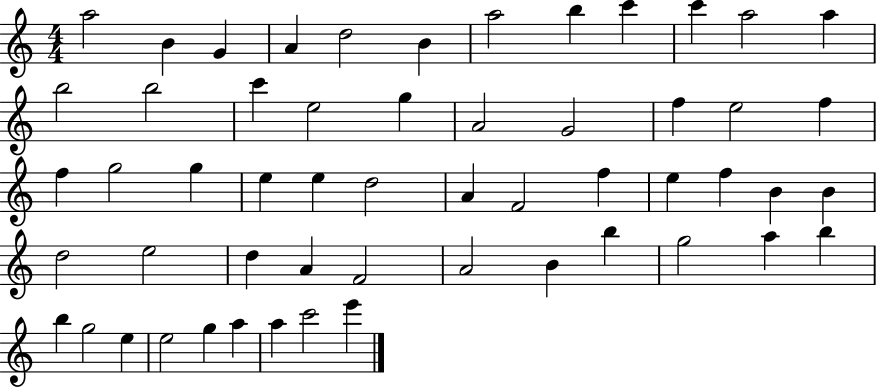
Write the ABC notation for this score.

X:1
T:
M:4/4
L:1/8
K:C
a4 B2 G2 | A2 d4 B2 | a4 b2 c'2 | c'2 a4 a2 |
b4 b4 | c'2 e4 g2 | A4 G4 | f2 e4 f2 |
f2 g4 g2 | e2 e2 d4 | A2 F4 f2 | e2 f2 B2 B2 |
d4 e4 | d2 A2 F4 | A4 B2 b2 | g4 a2 b2 |
b2 g4 e2 | e4 g2 a2 | a2 c'4 e'2 |]